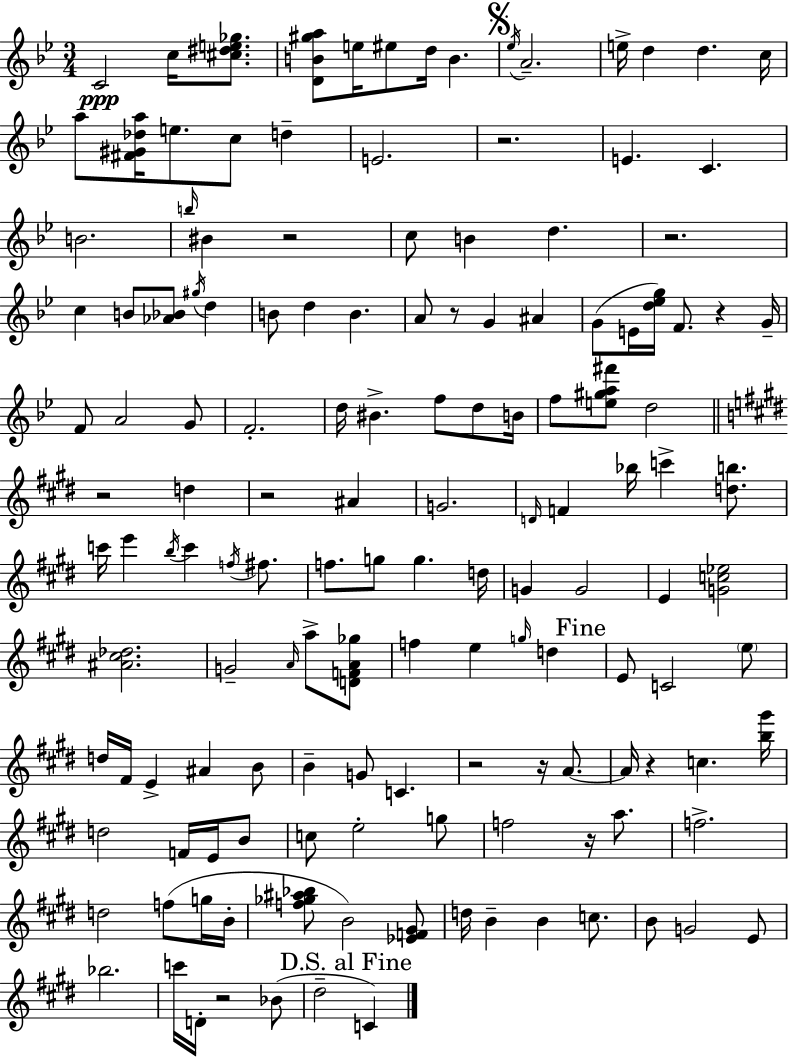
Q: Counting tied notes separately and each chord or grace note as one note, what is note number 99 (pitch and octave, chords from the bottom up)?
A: A4